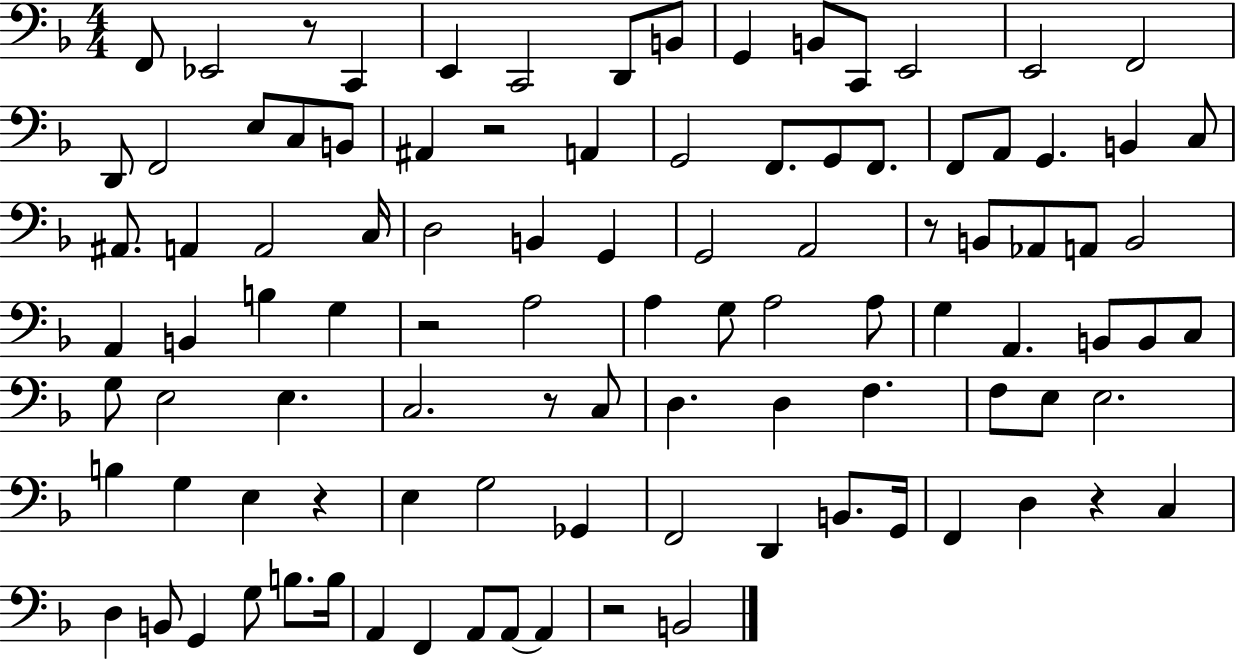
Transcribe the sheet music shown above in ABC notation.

X:1
T:
M:4/4
L:1/8
K:F clef=bass
F,, _E,,4 z C,,2 | E,,2 C,,4 D,, =B,, | G,,2 =B,, C,, E,,4 | E,,4 F,,4 |
D,, F,,4 E, C, =B,, | ^A,,2 z4 =A,,2 | G,,4 F,,3/2 G,, F,,3/2 | F,, A,, G,,3 =B,,2 C, |
^A,,3/2 =A,,2 =A,,4 C,/2 | D,4 =B,,2 G,,2 | G,,4 A,,4 | z =B,, _A,, =A,, =B,,4 |
A,,2 =B,,2 =B,2 G,2 | z4 A,4 | A,2 G, A,4 A, | G,2 A,,3 =B,, =B,, C, |
G, E,4 E,3 | C,6 z C, | D,3 D,2 F,3 | F, E, E,6 |
=B,2 G,2 E,2 z2 | E,2 G,4 _G,,2 | F,,4 D,,2 =B,,3/2 G,,/2 | F,,2 D,2 z2 C,2 |
D,2 =B,, G,,2 G, =B,3/2 =B,/2 | A,,2 F,,2 A,, A,,- A,,2 | z4 =B,,4 |]